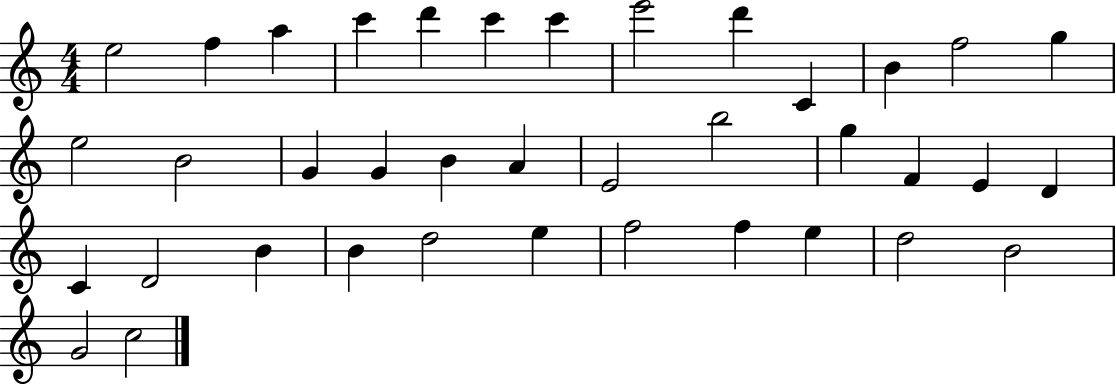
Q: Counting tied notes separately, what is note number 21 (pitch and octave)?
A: B5